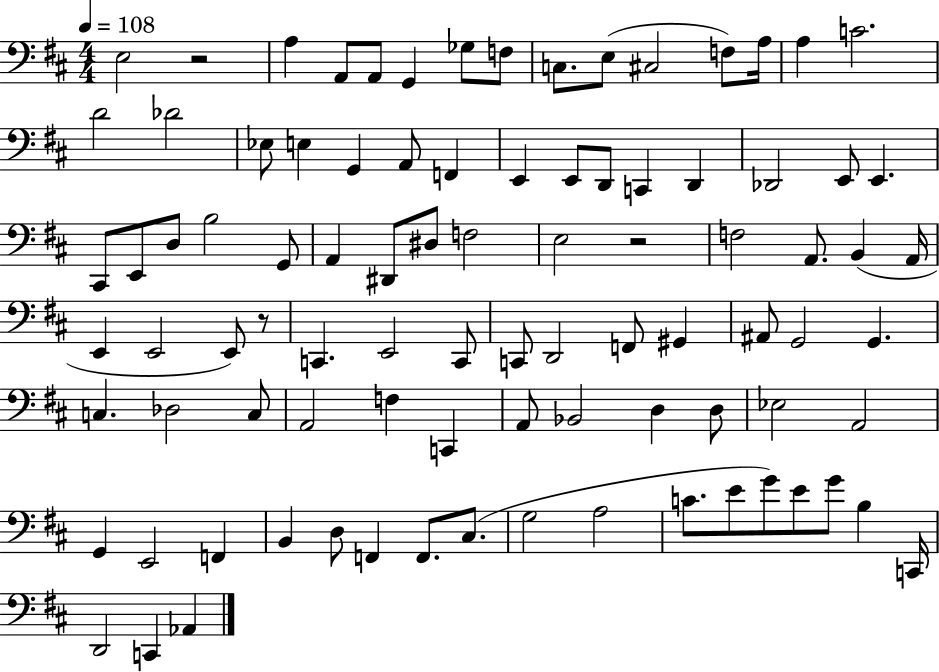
E3/h R/h A3/q A2/e A2/e G2/q Gb3/e F3/e C3/e. E3/e C#3/h F3/e A3/s A3/q C4/h. D4/h Db4/h Eb3/e E3/q G2/q A2/e F2/q E2/q E2/e D2/e C2/q D2/q Db2/h E2/e E2/q. C#2/e E2/e D3/e B3/h G2/e A2/q D#2/e D#3/e F3/h E3/h R/h F3/h A2/e. B2/q A2/s E2/q E2/h E2/e R/e C2/q. E2/h C2/e C2/e D2/h F2/e G#2/q A#2/e G2/h G2/q. C3/q. Db3/h C3/e A2/h F3/q C2/q A2/e Bb2/h D3/q D3/e Eb3/h A2/h G2/q E2/h F2/q B2/q D3/e F2/q F2/e. C#3/e. G3/h A3/h C4/e. E4/e G4/e E4/e G4/e B3/q C2/s D2/h C2/q Ab2/q